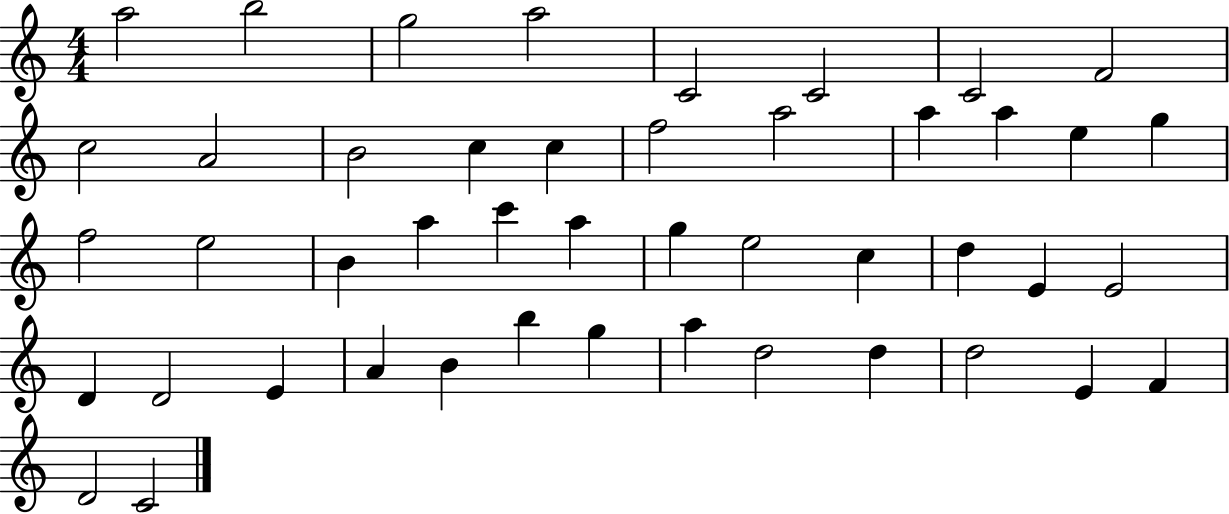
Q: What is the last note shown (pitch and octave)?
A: C4